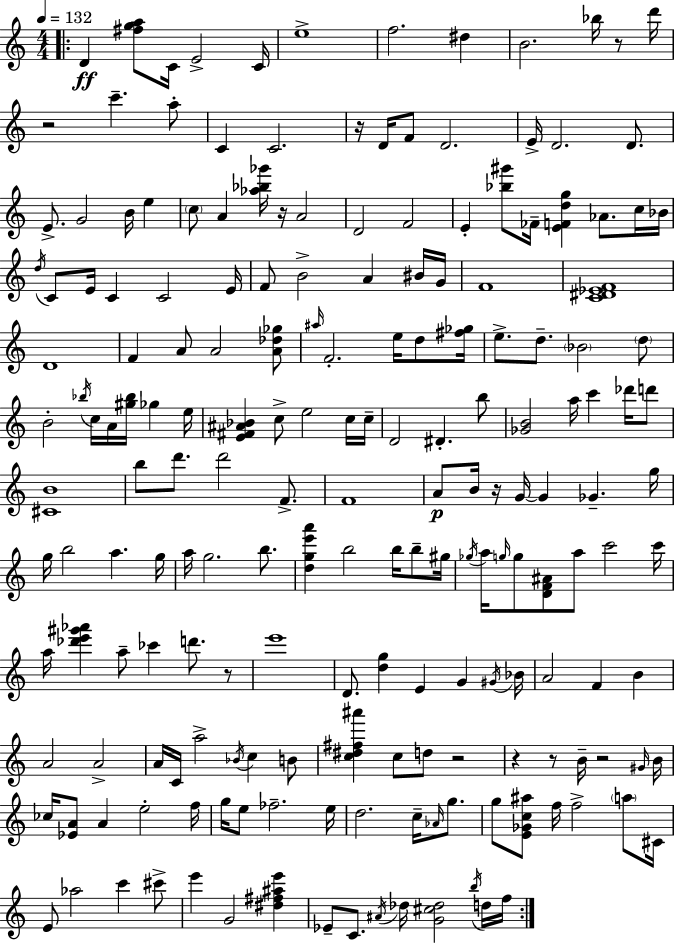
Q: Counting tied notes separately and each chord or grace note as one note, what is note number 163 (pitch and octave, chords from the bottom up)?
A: F5